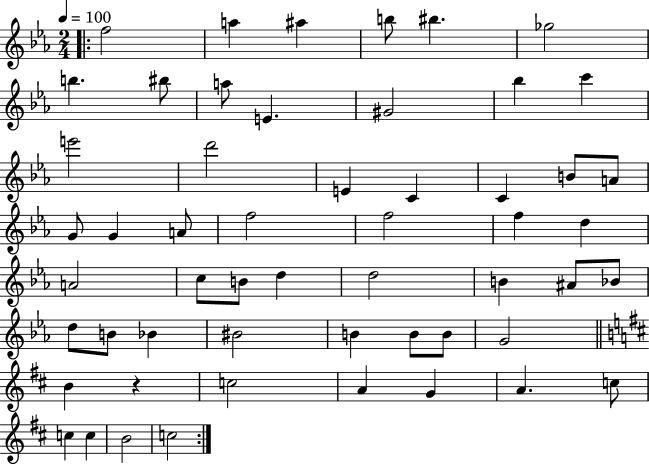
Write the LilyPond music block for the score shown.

{
  \clef treble
  \numericTimeSignature
  \time 2/4
  \key ees \major
  \tempo 4 = 100
  \repeat volta 2 { \bar ".|:" f''2 | a''4 ais''4 | b''8 bis''4. | ges''2 | \break b''4. bis''8 | a''8 e'4. | gis'2 | bes''4 c'''4 | \break e'''2 | d'''2 | e'4 c'4 | c'4 b'8 a'8 | \break g'8 g'4 a'8 | f''2 | f''2 | f''4 d''4 | \break a'2 | c''8 b'8 d''4 | d''2 | b'4 ais'8 bes'8 | \break d''8 b'8 bes'4 | bis'2 | b'4 b'8 b'8 | g'2 | \break \bar "||" \break \key d \major b'4 r4 | c''2 | a'4 g'4 | a'4. c''8 | \break c''4 c''4 | b'2 | c''2 | }
}